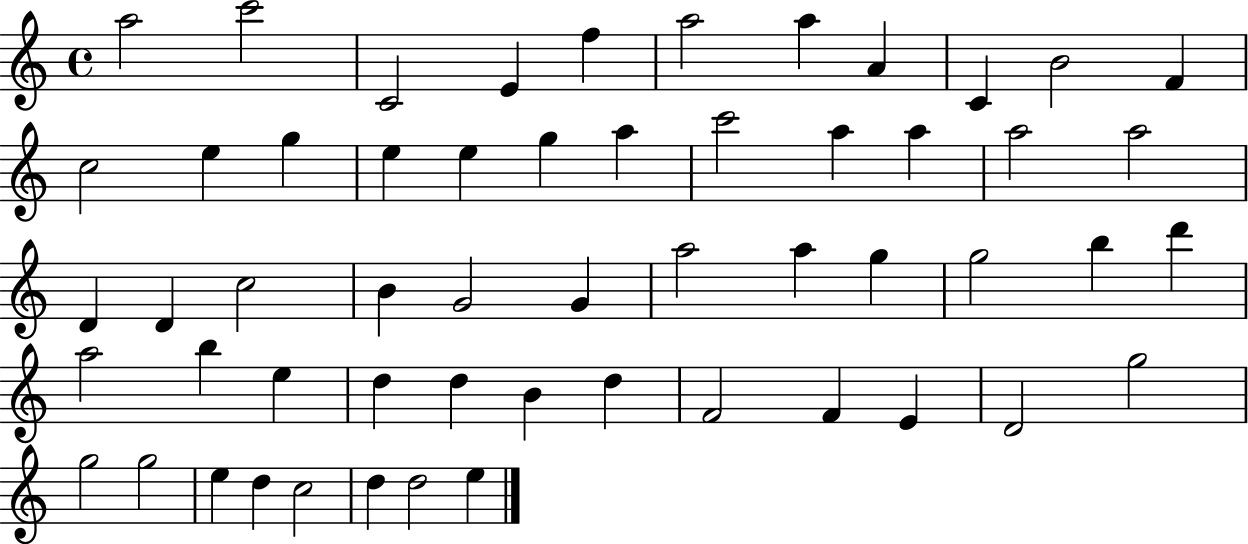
X:1
T:
M:C
L:1/8
K:C
a4 c'4 | C4 E2 f2 | a4 a2 A2 | C2 B4 F2 |
c4 e2 g2 | e2 e2 g2 a2 | c'4 a2 a2 | a4 a4 |
D2 D2 c4 | B2 G4 G2 | a4 a2 g2 | g4 b2 d'2 |
a4 b2 e2 | d2 d2 B2 d2 | F4 F2 E2 | D4 g4 |
g4 g4 | e2 d2 c4 | d2 d4 e2 |]